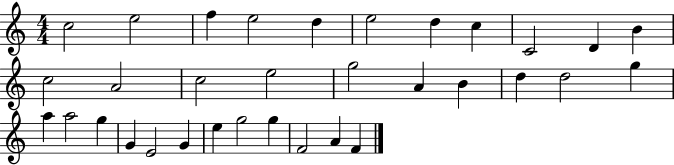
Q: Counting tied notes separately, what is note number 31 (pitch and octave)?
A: F4